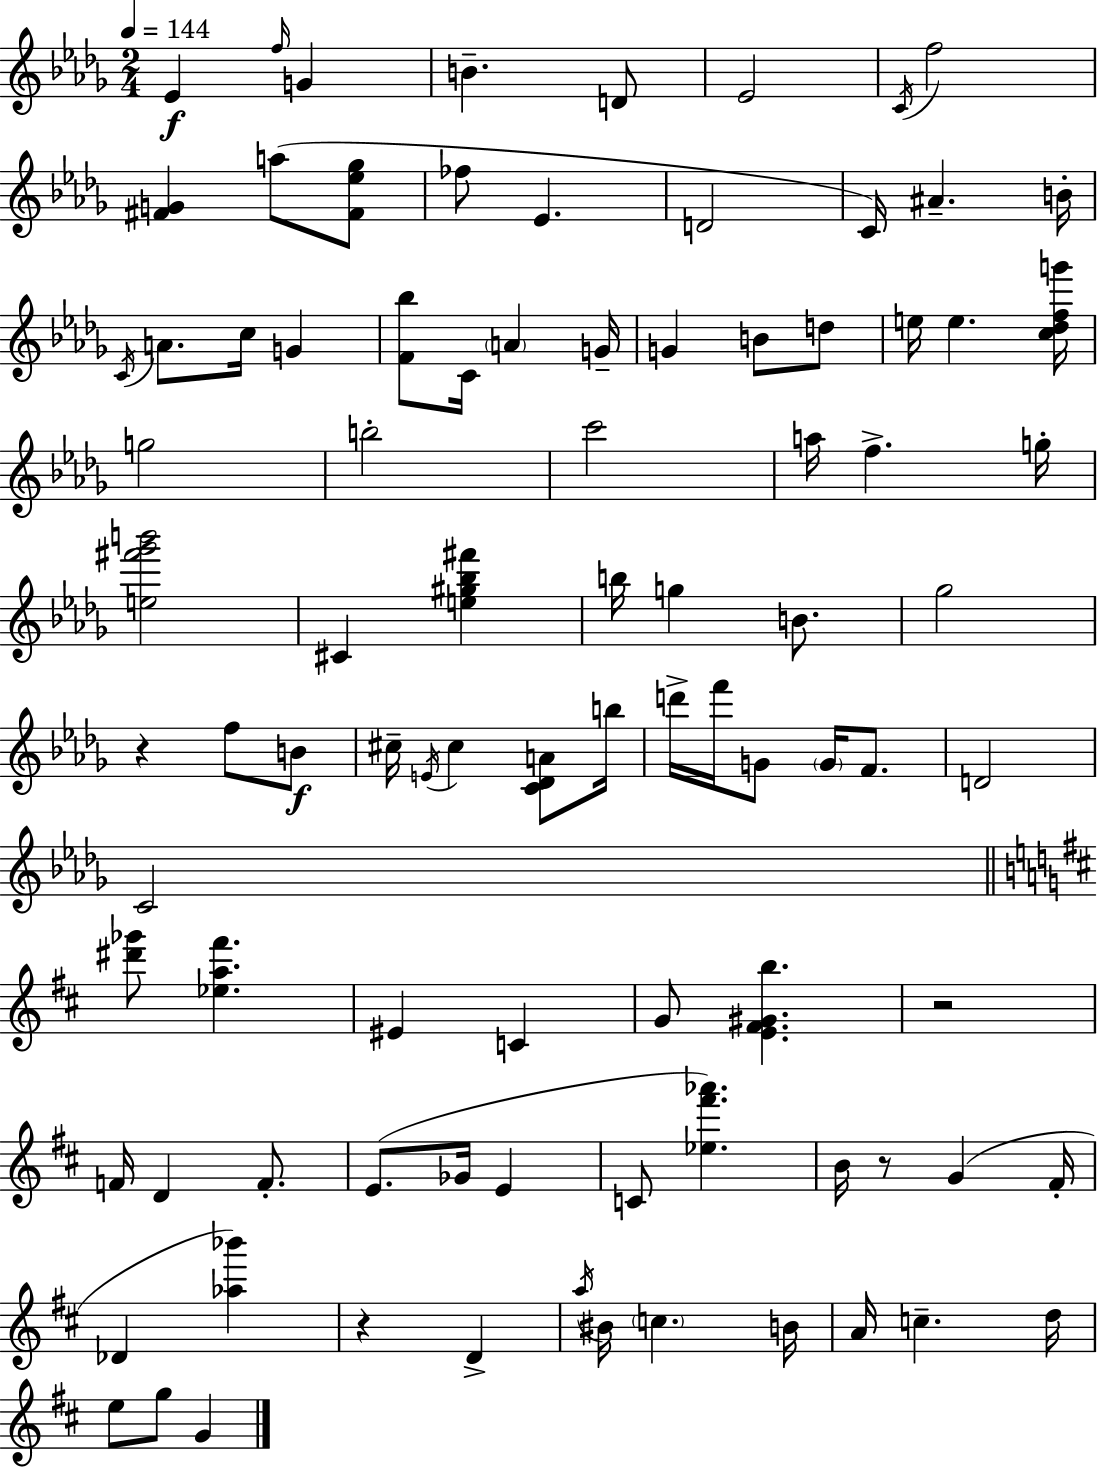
{
  \clef treble
  \numericTimeSignature
  \time 2/4
  \key bes \minor
  \tempo 4 = 144
  ees'4\f \grace { f''16 } g'4 | b'4.-- d'8 | ees'2 | \acciaccatura { c'16 } f''2 | \break <fis' g'>4 a''8( <fis' ees'' ges''>8 | fes''8 ees'4. | d'2 | c'16) ais'4.-- b'16-. | \break \acciaccatura { c'16 } a'8. c''16 g'4 | <f' bes''>8 c'16 \parenthesize a'4 g'16-- | g'4 b'8 d''8 | e''16 e''4. <c'' des'' f'' g'''>16 | \break g''2 | b''2-. | c'''2 | a''16 f''4.-> g''16-. | \break <e'' fis''' ges''' b'''>2 | cis'4 <e'' gis'' bes'' fis'''>4 | b''16 g''4 b'8. | ges''2 | \break r4 f''8 b'8\f | cis''16-- \acciaccatura { e'16 } cis''4 <c' des' a'>8 b''16 | d'''16-> f'''16 g'8 \parenthesize g'16 f'8. | d'2 | \break c'2 | \bar "||" \break \key d \major <dis''' ges'''>8 <ees'' a'' fis'''>4. | eis'4 c'4 | g'8 <e' fis' gis' b''>4. | r2 | \break f'16 d'4 f'8.-. | e'8.( ges'16 e'4 | c'8 <ees'' fis''' aes'''>4.) | b'16 r8 g'4( fis'16-. | \break des'4 <aes'' bes'''>4) | r4 d'4-> | \acciaccatura { a''16 } bis'16 \parenthesize c''4. b'16 | a'16 c''4.-- d''16 | \break e''8 g''8 g'4 | \bar "|."
}